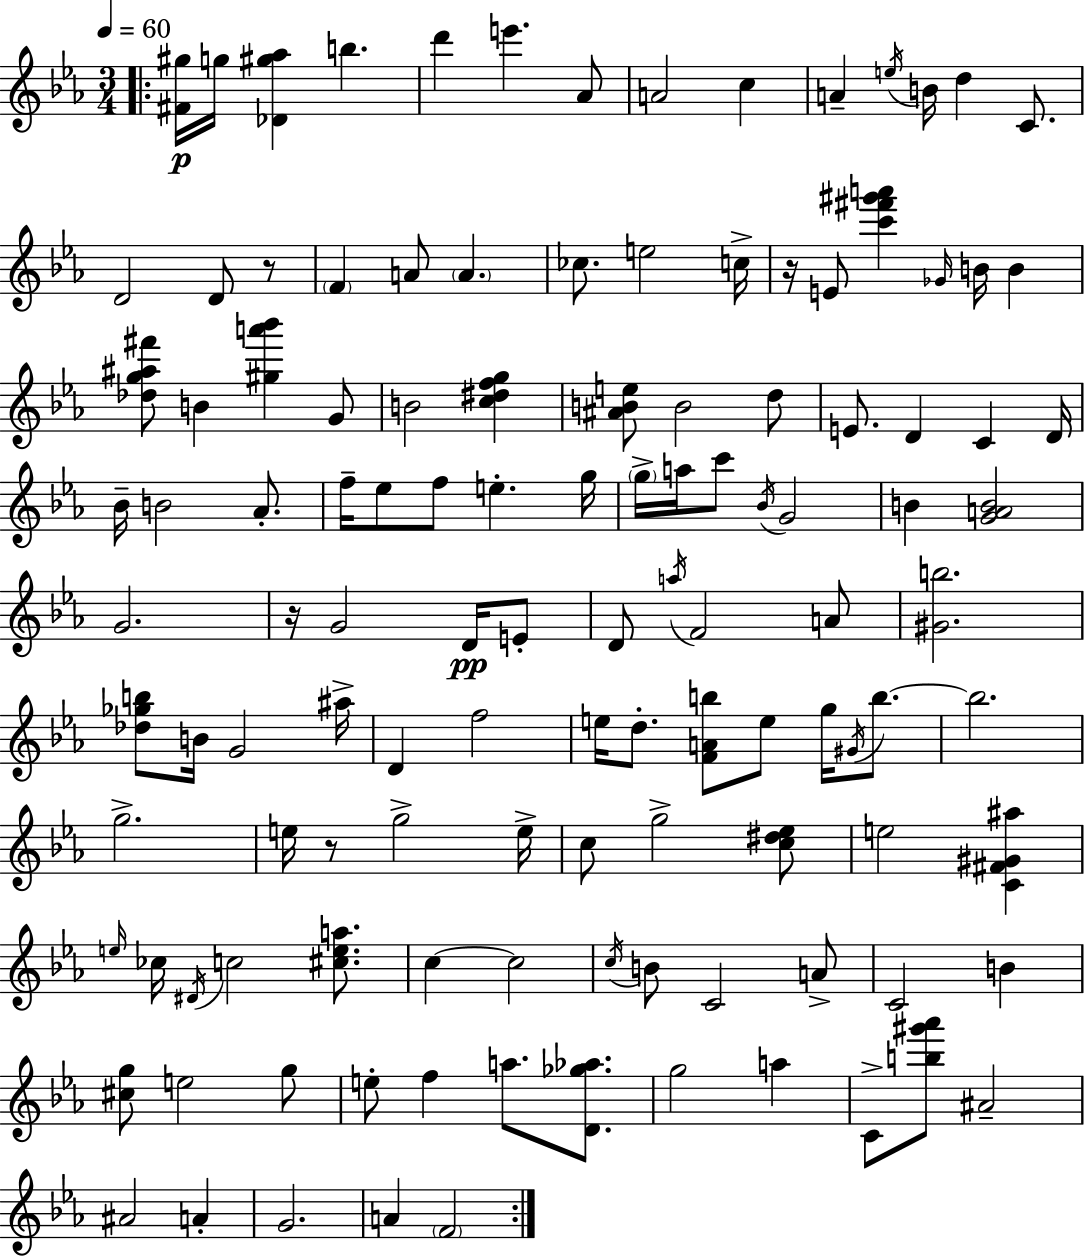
{
  \clef treble
  \numericTimeSignature
  \time 3/4
  \key c \minor
  \tempo 4 = 60
  \repeat volta 2 { \bar ".|:" <fis' gis''>16\p g''16 <des' gis'' aes''>4 b''4. | d'''4 e'''4. aes'8 | a'2 c''4 | a'4-- \acciaccatura { e''16 } b'16 d''4 c'8. | \break d'2 d'8 r8 | \parenthesize f'4 a'8 \parenthesize a'4. | ces''8. e''2 c''16-> | r16 e'8 <c''' fis''' gis''' a'''>4 \grace { ges'16 } b'16 b'4 | \break <des'' g'' ais'' fis'''>8 b'4 <gis'' a''' bes'''>4 g'8 | b'2 <c'' dis'' f'' g''>4 | <ais' b' e''>8 b'2 d''8 | e'8. d'4 c'4 d'16 | \break bes'16-- b'2 aes'8.-. | f''16-- ees''8 f''8 e''4.-. g''16 | \parenthesize g''16-> a''16 c'''8 \acciaccatura { bes'16 } g'2 | b'4 <g' a' b'>2 | \break g'2. | r16 g'2 d'16\pp e'8-. | d'8 \acciaccatura { a''16 } f'2 a'8 | <gis' b''>2. | \break <des'' ges'' b''>8 b'16 g'2 ais''16-> | d'4 f''2 | e''16 d''8.-. <f' a' b''>8 e''8 g''16 \acciaccatura { gis'16 } b''8.~ | b''2. | \break g''2.-> | e''16 r8 g''2-> e''16-> | c''8 g''2-> <c'' dis'' ees''>8 | e''2 <c' fis' gis' ais''>4 | \break \grace { e''16 } ces''16 \acciaccatura { dis'16 } c''2 <cis'' e'' a''>8. | c''4~ c''2 | \acciaccatura { c''16 } b'8 c'2 a'8-> | c'2 b'4 | \break <cis'' g''>8 e''2 g''8 | e''8-. f''4 a''8. <d' ges'' aes''>8. | g''2 a''4 | c'8-> <b'' gis''' aes'''>8 ais'2-- | \break ais'2 a'4-. | g'2. | a'4 \parenthesize f'2 | }
}